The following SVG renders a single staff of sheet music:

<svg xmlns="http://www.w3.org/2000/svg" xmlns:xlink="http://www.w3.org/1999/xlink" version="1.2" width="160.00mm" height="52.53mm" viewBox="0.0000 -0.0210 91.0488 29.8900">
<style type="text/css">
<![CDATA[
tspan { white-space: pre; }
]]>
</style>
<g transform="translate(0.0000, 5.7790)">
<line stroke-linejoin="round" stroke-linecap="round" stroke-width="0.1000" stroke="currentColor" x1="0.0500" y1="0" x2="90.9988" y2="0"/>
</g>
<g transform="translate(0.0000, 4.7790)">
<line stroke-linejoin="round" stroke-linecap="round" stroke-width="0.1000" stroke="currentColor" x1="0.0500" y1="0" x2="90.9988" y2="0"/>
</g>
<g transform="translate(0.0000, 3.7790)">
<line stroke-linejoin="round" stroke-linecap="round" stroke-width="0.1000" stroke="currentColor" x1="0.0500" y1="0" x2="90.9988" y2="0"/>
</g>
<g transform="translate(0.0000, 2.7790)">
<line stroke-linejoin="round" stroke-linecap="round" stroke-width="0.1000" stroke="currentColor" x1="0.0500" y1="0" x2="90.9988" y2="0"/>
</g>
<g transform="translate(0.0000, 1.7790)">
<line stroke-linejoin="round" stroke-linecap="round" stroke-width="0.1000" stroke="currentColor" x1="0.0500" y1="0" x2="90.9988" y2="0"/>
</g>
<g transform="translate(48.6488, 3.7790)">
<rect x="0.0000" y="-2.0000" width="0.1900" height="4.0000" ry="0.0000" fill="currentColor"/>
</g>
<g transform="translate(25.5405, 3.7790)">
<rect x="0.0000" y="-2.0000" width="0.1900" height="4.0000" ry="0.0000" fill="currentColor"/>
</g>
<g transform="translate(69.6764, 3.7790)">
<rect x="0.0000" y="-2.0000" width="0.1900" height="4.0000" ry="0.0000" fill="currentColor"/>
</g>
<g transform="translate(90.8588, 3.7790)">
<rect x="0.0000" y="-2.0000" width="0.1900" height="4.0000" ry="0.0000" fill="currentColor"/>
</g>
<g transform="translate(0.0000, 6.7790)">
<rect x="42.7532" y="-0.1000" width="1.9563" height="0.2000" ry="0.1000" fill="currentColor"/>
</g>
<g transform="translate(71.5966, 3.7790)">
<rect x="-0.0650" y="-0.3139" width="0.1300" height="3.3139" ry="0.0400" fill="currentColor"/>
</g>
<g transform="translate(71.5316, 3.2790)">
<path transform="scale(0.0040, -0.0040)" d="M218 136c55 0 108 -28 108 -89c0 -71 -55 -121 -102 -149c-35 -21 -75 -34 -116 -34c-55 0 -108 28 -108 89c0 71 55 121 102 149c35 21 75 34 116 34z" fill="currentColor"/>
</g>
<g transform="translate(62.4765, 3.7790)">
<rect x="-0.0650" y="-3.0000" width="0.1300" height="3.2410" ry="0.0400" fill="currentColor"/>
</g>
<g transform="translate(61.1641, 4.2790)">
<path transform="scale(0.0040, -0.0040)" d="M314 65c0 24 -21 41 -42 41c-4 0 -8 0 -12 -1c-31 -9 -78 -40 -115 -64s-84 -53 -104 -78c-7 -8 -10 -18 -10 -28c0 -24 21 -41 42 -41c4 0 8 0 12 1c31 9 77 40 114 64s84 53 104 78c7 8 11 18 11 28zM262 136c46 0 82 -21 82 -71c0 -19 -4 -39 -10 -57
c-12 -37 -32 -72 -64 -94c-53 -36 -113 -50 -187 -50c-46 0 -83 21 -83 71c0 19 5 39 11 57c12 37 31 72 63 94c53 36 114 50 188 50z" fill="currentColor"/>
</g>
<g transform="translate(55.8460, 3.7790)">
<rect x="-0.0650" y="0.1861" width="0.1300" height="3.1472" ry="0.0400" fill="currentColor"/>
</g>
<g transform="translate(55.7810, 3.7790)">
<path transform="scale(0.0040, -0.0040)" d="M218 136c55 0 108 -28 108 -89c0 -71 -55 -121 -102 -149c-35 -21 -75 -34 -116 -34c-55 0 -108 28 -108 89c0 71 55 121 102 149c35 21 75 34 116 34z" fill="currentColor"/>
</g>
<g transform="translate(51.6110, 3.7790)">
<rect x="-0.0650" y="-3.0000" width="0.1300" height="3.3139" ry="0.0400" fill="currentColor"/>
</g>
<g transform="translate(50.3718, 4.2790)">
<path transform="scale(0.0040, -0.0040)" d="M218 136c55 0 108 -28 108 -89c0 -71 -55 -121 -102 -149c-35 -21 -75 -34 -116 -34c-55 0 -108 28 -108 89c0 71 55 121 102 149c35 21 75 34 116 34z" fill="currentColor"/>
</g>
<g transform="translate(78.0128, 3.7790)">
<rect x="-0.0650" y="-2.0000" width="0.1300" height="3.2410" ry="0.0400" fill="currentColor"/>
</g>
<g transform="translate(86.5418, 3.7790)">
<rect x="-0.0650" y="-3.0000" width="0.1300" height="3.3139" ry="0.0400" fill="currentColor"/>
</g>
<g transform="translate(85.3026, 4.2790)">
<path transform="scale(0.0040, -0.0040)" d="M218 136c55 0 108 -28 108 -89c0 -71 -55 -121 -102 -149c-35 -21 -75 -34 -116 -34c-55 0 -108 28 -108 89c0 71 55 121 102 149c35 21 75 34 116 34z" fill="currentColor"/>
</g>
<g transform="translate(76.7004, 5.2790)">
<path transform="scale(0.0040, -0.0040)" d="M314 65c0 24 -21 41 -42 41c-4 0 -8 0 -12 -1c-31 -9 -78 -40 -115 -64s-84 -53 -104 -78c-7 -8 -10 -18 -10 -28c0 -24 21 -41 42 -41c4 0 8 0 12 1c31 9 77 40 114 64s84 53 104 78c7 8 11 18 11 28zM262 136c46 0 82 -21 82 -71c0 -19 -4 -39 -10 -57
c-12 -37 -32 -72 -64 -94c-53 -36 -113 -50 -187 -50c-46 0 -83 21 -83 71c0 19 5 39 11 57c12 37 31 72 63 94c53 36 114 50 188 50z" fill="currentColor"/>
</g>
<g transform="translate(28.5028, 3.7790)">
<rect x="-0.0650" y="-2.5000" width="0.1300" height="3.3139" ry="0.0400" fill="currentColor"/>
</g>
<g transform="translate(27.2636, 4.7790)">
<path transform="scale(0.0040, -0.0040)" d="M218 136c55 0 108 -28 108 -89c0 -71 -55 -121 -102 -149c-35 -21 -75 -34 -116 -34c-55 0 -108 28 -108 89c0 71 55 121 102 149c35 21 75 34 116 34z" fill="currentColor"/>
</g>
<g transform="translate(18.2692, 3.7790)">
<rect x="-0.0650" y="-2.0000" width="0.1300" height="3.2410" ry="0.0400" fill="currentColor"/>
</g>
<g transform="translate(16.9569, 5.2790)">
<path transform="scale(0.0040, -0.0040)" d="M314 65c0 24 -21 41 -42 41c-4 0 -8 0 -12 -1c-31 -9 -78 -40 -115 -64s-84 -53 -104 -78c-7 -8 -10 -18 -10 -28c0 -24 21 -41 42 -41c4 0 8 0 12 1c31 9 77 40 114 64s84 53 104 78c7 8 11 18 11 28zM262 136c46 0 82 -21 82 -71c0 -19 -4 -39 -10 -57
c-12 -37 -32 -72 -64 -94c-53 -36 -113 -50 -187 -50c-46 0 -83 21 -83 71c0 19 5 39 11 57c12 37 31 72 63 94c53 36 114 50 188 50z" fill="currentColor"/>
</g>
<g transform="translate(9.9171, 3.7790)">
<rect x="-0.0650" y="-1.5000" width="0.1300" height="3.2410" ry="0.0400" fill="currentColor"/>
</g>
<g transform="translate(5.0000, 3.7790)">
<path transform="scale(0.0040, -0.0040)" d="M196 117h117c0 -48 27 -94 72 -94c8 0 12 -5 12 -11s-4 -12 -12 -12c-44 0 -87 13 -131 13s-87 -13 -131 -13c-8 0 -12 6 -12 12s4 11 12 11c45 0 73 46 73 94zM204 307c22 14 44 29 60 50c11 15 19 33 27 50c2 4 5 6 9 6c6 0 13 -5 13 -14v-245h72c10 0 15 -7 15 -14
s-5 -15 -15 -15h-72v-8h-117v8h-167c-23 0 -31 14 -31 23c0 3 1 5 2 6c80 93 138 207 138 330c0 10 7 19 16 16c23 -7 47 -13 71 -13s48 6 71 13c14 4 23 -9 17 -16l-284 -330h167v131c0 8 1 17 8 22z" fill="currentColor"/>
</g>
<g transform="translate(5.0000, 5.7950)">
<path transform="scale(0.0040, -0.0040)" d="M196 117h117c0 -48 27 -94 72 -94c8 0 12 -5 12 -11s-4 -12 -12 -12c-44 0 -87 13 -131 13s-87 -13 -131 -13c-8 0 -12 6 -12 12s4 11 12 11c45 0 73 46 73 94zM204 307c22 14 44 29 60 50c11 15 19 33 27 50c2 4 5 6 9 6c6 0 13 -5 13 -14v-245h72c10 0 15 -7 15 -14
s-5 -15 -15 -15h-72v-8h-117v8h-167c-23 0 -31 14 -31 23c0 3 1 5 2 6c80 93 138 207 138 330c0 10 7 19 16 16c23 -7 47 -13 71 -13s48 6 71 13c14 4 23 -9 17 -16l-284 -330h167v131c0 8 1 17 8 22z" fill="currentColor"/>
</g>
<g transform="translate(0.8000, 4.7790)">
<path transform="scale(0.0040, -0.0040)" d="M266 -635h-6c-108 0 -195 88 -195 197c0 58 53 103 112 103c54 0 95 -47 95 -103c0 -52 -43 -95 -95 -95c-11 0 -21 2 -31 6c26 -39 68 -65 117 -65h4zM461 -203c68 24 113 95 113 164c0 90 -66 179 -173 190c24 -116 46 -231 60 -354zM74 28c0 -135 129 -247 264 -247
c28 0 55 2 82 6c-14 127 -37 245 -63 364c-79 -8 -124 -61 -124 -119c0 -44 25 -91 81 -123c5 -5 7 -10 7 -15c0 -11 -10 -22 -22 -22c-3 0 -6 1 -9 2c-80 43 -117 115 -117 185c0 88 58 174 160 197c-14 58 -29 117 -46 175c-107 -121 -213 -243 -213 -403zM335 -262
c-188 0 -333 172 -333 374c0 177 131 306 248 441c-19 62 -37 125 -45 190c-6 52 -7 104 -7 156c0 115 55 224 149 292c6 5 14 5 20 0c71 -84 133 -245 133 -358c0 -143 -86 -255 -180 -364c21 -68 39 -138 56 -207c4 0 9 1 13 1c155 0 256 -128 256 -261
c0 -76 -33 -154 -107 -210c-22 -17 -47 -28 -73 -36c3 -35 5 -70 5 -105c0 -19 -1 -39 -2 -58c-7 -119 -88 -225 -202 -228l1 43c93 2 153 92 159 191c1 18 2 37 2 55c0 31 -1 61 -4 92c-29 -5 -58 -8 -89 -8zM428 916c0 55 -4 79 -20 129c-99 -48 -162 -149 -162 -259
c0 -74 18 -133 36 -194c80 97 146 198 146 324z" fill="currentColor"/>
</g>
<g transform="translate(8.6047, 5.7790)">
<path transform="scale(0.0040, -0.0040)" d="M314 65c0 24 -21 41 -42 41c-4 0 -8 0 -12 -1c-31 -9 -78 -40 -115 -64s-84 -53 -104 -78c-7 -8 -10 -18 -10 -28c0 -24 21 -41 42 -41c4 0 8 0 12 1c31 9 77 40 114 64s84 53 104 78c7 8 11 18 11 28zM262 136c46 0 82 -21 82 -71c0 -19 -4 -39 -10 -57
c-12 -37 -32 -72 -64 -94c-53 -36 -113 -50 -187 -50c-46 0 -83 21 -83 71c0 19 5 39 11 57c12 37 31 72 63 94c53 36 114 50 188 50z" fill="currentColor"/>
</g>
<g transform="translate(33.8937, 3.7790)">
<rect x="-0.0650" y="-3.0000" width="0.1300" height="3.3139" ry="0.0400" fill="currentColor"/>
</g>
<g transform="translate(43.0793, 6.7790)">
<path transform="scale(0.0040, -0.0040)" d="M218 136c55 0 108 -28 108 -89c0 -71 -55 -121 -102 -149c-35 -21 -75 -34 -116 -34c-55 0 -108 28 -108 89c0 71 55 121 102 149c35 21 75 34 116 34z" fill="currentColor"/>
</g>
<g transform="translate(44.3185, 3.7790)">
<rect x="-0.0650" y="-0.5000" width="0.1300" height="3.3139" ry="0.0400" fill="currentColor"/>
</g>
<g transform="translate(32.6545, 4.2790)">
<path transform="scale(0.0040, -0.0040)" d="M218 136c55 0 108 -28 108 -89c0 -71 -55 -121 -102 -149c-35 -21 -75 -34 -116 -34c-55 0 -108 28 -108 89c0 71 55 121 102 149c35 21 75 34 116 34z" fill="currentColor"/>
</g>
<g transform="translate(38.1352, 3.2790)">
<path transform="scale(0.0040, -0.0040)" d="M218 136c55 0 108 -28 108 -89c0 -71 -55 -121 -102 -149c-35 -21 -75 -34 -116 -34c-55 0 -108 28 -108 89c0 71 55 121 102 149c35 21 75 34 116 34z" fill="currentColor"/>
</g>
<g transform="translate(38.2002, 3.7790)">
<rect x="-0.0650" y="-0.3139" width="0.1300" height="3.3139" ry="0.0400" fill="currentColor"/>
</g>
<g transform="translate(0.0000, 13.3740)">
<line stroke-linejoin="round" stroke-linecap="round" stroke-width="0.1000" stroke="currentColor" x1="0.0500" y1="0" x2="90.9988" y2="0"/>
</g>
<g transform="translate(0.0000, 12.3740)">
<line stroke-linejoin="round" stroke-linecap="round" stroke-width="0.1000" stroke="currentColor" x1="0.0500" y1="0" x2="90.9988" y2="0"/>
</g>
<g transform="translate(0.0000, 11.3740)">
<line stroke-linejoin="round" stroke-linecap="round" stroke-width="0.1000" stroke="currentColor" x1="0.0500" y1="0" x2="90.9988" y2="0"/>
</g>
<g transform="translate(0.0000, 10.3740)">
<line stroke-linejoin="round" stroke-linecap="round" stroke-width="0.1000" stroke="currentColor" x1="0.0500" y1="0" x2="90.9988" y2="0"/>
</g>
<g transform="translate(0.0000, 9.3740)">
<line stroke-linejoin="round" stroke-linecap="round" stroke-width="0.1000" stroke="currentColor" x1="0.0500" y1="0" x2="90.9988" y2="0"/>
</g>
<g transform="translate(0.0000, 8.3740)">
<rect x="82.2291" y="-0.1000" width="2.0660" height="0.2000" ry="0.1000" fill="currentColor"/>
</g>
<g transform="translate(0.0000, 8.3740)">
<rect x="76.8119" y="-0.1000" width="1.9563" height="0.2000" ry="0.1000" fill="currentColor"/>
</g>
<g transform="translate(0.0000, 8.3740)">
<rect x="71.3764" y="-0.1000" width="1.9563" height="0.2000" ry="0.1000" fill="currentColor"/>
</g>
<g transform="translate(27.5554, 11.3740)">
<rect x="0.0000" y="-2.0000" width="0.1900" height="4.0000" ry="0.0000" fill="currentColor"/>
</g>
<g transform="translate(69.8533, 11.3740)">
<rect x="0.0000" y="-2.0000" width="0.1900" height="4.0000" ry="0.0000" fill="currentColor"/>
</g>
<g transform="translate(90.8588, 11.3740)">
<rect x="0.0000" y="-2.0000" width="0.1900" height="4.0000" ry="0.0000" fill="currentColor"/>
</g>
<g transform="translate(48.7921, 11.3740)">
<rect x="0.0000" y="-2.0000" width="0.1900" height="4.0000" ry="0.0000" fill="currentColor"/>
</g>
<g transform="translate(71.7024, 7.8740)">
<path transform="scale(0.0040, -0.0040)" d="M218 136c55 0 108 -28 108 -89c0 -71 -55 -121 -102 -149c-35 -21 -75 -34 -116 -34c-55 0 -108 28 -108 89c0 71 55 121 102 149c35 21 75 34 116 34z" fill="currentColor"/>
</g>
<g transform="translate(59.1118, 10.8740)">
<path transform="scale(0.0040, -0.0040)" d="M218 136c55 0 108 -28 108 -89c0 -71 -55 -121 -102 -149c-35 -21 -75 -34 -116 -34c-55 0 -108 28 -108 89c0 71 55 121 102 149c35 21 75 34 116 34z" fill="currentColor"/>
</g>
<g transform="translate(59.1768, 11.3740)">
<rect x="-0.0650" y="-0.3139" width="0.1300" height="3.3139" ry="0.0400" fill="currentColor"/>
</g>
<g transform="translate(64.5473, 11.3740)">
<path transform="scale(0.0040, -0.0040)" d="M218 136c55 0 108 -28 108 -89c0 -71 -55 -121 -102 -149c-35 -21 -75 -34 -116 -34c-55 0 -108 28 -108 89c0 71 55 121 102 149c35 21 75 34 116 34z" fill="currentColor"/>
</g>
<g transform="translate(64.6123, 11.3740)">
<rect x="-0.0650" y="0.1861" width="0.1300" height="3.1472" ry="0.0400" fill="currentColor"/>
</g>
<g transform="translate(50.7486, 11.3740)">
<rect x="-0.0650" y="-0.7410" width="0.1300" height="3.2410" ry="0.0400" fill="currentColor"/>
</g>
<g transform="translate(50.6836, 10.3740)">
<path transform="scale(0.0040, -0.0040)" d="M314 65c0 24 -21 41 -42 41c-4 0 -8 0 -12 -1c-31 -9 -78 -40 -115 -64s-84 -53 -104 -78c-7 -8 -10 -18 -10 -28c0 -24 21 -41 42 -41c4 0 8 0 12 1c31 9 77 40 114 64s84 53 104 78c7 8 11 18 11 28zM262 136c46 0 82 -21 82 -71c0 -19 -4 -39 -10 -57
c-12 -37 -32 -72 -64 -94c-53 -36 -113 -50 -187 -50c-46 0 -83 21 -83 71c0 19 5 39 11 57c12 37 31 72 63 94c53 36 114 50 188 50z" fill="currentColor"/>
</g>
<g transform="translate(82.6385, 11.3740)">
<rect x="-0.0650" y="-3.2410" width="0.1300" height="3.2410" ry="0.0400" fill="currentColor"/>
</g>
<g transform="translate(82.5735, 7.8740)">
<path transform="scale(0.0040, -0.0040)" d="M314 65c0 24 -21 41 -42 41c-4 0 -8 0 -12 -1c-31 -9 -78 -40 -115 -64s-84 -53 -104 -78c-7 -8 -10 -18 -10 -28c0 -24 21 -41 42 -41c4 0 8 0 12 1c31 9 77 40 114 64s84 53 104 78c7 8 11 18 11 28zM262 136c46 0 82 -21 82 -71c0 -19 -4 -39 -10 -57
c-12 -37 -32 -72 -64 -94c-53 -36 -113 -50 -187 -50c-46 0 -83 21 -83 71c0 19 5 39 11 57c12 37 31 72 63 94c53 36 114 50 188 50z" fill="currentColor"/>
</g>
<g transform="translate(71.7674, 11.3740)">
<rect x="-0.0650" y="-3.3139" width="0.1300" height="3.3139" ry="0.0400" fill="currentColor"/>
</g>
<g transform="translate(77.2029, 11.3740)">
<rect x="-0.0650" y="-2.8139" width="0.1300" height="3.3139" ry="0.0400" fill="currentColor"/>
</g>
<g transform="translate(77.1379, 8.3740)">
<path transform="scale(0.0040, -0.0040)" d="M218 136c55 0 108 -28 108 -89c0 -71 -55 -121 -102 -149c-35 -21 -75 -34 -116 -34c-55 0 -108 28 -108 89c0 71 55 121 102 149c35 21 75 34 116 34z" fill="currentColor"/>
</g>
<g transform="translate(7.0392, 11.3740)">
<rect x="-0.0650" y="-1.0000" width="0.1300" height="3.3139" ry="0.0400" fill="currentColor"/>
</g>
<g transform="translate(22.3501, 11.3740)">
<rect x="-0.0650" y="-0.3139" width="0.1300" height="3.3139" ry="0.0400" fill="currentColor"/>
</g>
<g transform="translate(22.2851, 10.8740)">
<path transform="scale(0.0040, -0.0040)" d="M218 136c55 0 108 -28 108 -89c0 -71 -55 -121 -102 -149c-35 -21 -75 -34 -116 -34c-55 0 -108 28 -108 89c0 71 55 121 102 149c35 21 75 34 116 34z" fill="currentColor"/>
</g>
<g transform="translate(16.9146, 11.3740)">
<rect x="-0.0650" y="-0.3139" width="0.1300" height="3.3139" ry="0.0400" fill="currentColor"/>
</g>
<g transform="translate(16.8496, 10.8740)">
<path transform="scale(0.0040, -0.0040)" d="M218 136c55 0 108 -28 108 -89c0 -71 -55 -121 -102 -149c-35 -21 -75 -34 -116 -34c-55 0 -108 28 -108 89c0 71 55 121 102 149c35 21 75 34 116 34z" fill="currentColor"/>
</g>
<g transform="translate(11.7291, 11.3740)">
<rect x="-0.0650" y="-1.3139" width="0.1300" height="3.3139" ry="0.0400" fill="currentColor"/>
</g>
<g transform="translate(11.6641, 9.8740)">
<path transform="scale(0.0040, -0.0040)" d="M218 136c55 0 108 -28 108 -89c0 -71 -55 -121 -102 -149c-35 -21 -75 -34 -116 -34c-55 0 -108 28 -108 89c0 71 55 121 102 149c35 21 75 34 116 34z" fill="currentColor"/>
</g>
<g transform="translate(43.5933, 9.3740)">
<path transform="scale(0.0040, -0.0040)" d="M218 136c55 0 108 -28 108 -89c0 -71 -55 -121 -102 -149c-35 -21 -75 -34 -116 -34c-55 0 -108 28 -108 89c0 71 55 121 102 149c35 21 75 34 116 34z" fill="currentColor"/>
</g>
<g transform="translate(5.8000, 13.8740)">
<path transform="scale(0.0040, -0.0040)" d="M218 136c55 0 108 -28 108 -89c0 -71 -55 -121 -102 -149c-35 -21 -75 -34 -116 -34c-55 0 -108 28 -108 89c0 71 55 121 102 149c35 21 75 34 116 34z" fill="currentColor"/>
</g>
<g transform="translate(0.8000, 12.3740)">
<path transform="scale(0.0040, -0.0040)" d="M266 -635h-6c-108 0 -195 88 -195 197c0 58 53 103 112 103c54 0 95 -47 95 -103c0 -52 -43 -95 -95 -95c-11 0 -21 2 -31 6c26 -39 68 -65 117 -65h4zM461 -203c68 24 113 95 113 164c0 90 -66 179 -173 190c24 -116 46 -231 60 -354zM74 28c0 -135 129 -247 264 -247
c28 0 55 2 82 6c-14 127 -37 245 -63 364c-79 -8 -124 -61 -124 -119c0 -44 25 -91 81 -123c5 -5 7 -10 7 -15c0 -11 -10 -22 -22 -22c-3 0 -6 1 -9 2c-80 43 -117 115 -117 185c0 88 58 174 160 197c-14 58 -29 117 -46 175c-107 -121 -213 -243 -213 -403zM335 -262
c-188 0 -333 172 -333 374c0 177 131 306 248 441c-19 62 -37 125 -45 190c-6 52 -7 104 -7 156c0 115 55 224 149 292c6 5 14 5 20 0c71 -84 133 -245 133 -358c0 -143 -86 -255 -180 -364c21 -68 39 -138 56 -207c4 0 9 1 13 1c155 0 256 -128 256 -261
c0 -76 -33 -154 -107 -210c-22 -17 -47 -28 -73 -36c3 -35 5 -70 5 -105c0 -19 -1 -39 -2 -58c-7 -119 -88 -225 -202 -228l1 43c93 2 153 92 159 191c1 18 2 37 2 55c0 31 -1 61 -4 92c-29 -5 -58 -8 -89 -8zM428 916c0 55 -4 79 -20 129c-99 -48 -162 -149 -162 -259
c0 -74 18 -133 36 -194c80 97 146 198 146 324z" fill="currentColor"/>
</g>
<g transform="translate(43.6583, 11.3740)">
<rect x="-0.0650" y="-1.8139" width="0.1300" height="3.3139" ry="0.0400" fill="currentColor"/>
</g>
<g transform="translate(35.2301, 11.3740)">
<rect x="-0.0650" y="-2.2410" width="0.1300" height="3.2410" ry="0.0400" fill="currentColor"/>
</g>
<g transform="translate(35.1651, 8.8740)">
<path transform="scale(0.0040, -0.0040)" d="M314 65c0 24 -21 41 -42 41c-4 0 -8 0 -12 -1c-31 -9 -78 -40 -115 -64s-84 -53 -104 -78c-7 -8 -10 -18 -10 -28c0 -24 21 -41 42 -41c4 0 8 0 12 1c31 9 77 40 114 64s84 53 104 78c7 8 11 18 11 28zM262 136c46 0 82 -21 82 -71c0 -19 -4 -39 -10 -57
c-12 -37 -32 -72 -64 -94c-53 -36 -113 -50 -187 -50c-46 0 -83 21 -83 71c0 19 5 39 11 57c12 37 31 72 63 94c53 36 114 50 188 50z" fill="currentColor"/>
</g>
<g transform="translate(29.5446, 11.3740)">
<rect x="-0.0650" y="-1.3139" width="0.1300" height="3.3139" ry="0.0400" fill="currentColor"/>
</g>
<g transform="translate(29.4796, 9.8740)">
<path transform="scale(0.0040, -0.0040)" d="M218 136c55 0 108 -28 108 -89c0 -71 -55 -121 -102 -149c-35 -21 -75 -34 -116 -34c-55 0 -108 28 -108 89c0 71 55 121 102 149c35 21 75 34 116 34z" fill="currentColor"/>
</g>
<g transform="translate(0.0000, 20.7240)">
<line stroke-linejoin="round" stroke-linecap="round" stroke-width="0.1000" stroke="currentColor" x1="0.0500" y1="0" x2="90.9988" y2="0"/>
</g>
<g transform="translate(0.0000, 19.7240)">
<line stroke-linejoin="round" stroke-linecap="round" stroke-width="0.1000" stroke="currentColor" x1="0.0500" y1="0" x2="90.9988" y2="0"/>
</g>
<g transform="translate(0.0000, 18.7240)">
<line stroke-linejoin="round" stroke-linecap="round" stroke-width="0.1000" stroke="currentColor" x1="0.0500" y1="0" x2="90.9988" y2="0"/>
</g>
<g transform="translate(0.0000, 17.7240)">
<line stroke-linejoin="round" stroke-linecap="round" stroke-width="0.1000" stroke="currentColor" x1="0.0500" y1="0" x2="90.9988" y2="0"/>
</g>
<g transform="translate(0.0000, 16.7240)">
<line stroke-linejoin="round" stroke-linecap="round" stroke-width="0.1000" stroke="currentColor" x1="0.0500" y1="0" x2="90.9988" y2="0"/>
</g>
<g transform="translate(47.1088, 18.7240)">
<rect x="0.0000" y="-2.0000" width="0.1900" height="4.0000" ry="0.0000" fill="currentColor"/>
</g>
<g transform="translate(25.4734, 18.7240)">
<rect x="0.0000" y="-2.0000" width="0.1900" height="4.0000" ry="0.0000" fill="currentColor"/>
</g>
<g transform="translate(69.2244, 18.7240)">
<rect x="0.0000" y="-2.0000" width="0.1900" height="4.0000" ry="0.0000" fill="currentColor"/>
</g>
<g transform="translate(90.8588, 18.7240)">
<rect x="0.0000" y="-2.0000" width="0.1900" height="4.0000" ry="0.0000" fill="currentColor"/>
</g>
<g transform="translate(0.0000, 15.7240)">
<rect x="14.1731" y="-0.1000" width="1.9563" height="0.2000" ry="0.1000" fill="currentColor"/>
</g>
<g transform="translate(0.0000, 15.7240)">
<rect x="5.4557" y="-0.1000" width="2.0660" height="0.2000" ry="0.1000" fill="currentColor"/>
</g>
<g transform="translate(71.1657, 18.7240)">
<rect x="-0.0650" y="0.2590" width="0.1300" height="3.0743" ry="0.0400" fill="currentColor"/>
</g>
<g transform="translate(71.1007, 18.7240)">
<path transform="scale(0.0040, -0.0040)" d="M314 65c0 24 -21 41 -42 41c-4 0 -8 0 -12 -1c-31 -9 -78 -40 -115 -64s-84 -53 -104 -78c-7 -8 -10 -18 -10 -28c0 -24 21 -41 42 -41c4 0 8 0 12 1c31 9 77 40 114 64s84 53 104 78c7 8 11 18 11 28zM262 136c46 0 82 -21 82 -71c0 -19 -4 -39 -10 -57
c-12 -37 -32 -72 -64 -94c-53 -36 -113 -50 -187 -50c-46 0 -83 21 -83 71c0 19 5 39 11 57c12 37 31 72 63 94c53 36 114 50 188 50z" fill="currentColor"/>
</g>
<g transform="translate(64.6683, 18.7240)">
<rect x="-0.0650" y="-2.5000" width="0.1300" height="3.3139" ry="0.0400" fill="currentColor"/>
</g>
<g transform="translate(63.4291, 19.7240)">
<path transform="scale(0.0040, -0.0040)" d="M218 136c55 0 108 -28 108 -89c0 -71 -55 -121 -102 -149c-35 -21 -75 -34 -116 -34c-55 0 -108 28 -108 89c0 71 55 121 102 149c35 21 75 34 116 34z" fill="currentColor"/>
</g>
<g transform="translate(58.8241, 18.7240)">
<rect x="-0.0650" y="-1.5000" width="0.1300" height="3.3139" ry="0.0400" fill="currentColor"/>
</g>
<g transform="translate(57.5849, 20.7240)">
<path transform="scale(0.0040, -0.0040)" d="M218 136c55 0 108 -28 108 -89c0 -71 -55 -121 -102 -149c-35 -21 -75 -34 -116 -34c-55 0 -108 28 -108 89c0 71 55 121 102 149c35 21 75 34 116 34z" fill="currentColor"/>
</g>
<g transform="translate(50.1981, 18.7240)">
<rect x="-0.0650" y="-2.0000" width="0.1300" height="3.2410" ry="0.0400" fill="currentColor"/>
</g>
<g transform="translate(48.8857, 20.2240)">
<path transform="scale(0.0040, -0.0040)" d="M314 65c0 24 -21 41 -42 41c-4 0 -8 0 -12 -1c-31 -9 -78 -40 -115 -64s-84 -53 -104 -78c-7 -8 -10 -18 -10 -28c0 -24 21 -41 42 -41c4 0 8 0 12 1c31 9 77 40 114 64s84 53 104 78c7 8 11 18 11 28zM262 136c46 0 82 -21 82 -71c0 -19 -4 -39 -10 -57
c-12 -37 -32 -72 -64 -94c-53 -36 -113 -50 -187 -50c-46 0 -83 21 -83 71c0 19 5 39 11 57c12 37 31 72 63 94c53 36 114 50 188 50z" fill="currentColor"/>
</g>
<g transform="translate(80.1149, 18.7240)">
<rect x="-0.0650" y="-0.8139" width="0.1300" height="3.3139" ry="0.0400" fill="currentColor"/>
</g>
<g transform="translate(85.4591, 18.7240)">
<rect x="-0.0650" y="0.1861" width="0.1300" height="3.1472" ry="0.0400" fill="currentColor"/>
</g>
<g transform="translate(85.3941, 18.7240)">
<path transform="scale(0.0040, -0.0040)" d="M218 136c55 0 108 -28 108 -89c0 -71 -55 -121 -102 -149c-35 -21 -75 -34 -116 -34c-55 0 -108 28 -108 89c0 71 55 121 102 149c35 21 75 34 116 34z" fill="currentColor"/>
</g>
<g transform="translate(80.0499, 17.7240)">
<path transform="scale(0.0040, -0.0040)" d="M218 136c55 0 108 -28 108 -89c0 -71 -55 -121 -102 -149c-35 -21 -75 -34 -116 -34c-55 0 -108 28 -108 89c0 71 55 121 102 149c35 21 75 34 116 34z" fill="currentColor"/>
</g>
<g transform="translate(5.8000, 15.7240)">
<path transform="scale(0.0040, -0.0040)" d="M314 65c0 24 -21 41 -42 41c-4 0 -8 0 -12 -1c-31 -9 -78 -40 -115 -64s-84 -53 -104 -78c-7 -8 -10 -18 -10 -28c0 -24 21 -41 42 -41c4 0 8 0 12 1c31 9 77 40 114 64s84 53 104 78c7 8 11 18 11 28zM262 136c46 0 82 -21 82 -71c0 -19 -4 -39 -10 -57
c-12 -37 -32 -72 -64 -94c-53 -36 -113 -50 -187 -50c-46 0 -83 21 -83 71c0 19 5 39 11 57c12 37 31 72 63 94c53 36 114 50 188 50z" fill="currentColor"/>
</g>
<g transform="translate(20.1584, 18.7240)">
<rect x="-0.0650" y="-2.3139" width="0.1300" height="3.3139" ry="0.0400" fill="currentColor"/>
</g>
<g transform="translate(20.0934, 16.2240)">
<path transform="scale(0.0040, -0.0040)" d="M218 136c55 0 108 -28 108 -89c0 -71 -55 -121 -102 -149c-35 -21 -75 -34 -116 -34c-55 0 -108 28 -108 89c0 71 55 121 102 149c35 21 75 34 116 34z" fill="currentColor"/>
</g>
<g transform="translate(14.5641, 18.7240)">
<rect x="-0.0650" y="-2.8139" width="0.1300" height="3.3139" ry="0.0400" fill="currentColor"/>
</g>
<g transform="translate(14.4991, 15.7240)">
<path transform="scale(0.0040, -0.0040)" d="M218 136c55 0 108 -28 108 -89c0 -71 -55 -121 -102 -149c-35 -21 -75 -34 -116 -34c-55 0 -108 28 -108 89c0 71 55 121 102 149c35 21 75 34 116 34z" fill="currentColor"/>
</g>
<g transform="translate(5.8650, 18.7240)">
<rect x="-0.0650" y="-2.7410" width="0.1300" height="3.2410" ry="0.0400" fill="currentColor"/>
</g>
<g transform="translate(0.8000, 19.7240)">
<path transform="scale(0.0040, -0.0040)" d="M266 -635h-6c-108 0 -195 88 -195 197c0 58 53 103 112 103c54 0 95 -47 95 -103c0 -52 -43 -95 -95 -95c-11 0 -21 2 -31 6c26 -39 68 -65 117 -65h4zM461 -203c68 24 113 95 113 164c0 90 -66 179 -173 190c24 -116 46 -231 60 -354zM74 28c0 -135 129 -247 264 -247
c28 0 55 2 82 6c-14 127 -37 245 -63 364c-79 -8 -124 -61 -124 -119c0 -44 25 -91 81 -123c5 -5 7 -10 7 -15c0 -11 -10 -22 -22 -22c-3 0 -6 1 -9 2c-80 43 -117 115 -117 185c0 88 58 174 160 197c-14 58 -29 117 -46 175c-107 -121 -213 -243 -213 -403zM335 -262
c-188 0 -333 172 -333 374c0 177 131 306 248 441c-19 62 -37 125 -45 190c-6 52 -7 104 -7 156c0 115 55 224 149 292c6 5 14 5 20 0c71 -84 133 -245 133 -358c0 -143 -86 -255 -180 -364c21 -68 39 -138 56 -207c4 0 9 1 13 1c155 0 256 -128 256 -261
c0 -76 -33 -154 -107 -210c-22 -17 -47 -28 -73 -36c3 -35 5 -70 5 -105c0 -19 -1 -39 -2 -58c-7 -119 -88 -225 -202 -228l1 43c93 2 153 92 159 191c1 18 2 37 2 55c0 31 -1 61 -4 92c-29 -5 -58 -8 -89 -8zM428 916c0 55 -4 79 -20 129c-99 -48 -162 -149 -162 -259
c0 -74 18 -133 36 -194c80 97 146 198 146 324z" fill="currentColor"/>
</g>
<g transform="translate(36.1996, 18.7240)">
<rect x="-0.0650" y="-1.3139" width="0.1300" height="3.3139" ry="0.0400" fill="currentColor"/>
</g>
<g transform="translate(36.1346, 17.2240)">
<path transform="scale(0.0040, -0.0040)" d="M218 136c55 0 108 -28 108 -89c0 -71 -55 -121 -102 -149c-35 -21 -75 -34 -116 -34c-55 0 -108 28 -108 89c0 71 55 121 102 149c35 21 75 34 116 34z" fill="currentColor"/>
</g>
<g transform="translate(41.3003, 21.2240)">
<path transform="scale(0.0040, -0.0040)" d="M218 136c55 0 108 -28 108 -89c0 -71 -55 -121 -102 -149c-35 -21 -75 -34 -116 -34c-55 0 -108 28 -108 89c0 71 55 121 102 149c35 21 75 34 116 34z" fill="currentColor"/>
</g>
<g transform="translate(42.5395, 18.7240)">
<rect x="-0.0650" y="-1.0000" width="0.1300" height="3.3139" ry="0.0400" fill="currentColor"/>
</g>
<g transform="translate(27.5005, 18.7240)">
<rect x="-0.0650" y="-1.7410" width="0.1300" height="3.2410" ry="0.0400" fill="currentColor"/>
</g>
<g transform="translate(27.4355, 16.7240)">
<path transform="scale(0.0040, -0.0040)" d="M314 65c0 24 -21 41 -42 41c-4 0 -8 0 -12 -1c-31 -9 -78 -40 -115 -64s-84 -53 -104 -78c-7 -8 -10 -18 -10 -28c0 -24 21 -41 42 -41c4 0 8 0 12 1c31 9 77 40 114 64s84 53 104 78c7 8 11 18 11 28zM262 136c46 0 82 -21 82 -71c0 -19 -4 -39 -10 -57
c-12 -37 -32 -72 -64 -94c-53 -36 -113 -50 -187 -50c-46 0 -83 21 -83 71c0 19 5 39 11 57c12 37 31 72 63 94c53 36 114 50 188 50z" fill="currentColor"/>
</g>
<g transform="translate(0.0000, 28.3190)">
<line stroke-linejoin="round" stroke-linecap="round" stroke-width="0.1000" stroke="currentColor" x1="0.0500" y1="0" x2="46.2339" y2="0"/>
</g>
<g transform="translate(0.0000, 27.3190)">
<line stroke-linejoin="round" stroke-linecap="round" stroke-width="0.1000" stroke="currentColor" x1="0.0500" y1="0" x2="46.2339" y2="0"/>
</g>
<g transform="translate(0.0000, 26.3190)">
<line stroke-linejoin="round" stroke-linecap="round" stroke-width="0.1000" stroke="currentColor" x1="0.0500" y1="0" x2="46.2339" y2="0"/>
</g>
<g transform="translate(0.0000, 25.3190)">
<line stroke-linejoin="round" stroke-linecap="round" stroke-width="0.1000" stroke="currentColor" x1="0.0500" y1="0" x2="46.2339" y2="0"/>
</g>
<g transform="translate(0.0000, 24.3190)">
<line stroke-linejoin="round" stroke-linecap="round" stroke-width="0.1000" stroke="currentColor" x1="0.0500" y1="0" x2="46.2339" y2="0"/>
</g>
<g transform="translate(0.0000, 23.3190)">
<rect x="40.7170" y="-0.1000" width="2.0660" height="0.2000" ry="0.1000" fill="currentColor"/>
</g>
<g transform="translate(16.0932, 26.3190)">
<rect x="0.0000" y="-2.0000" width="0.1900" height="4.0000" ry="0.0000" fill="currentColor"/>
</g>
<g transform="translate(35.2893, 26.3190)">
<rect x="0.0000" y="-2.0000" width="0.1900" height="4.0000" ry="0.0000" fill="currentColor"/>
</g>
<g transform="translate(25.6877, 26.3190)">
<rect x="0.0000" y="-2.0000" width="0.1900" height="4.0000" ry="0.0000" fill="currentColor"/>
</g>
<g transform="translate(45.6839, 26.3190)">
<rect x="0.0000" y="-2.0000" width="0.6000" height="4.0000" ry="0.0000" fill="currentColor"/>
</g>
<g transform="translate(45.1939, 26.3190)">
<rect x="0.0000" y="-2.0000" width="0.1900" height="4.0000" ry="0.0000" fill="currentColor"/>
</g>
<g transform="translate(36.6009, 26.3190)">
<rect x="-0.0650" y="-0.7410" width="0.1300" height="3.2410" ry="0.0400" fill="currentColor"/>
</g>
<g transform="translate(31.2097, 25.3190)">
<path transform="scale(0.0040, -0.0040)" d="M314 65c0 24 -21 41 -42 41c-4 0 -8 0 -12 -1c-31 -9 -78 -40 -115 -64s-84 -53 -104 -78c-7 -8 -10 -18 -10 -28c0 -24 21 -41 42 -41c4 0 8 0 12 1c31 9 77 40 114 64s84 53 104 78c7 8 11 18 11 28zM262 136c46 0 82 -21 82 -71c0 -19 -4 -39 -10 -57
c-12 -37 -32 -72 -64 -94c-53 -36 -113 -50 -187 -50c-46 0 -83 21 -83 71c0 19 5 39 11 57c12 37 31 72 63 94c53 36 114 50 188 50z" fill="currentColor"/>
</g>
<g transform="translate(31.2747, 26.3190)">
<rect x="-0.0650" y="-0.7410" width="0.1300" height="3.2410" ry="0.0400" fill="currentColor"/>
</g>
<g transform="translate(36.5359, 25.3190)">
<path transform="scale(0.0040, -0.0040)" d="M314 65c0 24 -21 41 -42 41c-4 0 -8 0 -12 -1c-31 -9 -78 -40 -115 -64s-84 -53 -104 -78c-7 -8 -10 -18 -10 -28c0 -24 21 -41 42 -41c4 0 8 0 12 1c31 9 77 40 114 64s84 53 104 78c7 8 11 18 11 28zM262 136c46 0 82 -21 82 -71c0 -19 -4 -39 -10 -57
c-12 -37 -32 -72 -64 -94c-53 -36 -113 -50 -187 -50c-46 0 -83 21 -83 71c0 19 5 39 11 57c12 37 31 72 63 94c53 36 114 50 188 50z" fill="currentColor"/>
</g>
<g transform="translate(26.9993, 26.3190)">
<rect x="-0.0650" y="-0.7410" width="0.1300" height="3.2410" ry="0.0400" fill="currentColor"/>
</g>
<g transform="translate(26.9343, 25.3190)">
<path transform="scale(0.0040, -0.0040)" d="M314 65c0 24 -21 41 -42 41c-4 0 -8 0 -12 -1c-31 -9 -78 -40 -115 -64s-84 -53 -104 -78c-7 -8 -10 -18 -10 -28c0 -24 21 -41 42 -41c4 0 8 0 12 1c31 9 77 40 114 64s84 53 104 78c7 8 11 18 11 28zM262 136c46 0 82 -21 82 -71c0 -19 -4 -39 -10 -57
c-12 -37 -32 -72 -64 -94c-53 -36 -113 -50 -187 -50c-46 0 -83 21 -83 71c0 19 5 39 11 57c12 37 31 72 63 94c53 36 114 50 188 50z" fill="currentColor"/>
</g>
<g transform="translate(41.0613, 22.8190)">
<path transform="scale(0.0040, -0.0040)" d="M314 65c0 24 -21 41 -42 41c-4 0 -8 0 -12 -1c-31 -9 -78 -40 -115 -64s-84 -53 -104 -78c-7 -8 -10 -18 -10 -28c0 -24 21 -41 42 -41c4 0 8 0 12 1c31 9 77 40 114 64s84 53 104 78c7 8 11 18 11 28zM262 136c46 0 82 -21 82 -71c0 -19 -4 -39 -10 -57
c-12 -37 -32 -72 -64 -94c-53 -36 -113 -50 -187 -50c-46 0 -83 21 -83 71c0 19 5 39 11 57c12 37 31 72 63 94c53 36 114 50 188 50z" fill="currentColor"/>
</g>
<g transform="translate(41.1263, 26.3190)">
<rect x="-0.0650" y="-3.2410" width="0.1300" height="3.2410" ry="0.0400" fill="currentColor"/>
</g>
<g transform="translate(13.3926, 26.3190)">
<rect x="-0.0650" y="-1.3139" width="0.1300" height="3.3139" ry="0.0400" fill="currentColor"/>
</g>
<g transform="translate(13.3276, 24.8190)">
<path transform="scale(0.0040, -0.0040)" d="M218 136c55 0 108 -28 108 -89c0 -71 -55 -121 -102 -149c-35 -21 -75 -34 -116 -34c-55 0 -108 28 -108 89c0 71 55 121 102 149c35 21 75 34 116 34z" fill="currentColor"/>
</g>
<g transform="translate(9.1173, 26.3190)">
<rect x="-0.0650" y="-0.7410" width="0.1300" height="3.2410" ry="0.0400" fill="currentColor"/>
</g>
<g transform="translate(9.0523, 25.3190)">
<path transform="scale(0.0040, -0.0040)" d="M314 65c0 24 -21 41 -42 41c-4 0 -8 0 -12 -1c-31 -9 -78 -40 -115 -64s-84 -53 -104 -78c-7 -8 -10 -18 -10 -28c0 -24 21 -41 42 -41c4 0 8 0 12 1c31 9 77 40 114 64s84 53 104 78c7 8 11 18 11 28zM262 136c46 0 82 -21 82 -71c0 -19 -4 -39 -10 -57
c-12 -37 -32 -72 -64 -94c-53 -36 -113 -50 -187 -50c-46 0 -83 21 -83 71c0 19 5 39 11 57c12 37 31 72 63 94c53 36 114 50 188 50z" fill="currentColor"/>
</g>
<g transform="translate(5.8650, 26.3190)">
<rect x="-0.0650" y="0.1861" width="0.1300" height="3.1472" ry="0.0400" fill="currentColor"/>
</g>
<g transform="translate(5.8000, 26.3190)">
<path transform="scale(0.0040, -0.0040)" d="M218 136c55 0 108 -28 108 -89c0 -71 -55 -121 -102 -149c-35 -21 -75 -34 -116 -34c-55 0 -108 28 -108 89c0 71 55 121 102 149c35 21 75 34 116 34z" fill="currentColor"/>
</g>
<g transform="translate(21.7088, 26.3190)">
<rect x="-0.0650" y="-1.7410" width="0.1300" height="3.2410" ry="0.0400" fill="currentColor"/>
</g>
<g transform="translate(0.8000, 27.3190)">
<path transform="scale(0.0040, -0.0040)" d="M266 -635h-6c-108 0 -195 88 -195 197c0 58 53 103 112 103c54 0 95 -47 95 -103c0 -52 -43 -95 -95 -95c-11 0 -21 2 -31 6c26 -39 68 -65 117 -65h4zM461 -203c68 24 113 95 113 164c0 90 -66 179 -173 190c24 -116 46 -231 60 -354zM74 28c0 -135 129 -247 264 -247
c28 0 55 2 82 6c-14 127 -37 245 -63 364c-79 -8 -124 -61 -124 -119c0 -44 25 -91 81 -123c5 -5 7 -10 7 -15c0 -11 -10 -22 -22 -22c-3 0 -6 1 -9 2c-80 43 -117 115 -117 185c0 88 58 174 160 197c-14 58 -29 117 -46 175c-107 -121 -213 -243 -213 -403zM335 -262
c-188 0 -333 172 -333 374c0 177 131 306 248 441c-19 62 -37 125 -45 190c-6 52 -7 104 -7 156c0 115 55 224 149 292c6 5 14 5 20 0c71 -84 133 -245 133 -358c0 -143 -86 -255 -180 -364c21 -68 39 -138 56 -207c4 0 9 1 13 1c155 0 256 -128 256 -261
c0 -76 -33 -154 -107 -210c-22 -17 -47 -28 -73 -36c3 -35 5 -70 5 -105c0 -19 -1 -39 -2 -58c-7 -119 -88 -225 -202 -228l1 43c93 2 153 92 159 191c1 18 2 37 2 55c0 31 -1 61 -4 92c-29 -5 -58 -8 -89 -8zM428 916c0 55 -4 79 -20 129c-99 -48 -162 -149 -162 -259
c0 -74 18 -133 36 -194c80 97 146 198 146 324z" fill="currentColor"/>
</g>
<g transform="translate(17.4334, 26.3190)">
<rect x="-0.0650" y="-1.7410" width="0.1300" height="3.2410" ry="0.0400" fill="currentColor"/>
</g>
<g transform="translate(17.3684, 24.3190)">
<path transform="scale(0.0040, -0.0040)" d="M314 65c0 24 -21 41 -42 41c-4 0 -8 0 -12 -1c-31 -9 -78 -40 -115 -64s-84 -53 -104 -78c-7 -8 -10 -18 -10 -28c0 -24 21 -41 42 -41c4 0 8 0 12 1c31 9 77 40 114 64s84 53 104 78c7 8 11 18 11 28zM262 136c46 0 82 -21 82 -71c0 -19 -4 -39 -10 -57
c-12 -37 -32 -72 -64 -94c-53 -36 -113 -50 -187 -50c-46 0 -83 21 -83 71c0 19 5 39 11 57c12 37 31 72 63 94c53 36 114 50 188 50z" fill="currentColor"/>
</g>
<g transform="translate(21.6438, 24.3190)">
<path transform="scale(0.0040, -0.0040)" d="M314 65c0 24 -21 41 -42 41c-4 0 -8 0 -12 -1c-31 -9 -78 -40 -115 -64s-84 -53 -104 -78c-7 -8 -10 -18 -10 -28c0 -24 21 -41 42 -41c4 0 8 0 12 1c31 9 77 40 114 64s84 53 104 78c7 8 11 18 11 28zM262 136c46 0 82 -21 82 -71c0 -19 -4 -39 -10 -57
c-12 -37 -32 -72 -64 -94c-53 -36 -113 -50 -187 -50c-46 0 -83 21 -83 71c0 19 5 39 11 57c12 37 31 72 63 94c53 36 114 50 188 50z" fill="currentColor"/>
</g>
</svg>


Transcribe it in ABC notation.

X:1
T:
M:4/4
L:1/8
K:C
E4 F4 | G2 A2 c2 C2 | A2 B2 A4 | c2 F4 A2 |
D2 e2 c2 c2 | e2 g4 f2 | d4 c2 B2 | b2 a2 b4 |
a4 a2 g2 | f4 e2 D2 | F4 E2 G2 | B4 d2 B2 |
B2 d4 e2 | f4 f4 | d4 d4 | d4 b4 |]